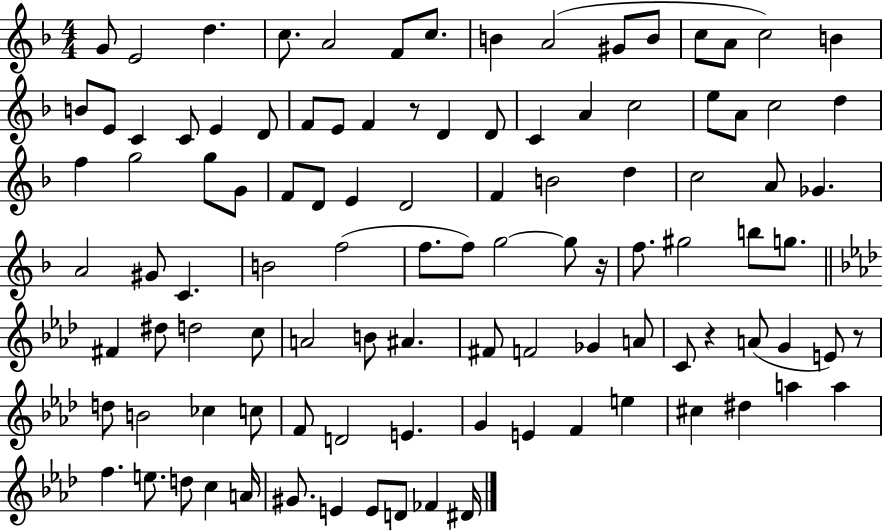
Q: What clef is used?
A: treble